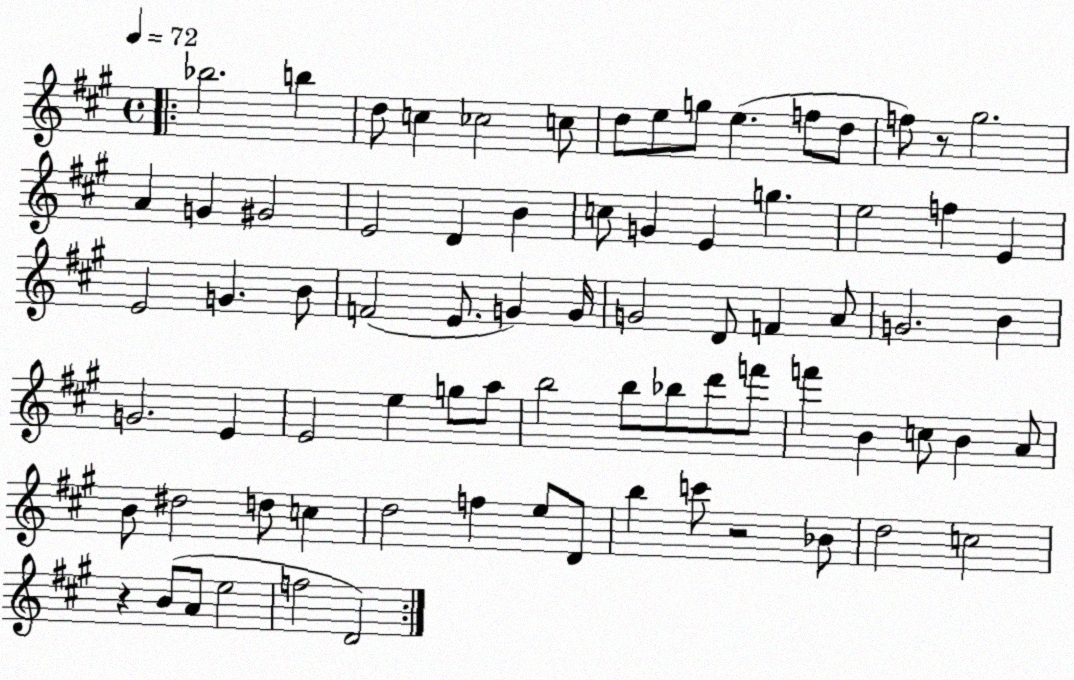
X:1
T:
M:C
L:1/8
Q:1/4=72
K:A
|: _b6 =b2 | d =c2 _c4 =c | d e =g (e3 =f d | =f) z g6 |
A2 =G2 ^G4 | E4 D2 B2 | =c =G2 E2 =g3 | e4 =f2 E2 |
E4 =G3 B | (=F4 E3/2 =G2) =G/2 | =G4 D =F2 A | =G6 B2 |
=G6 E2 | E4 e2 =g a | b4 b _b d' =f' | =f'2 B2 =c B2 A |
B ^d4 =d =c2 | d4 =f2 e D | b2 =c' z4 _B | d4 =c4 |
z2 (B A e4 | =f4 D4) :|